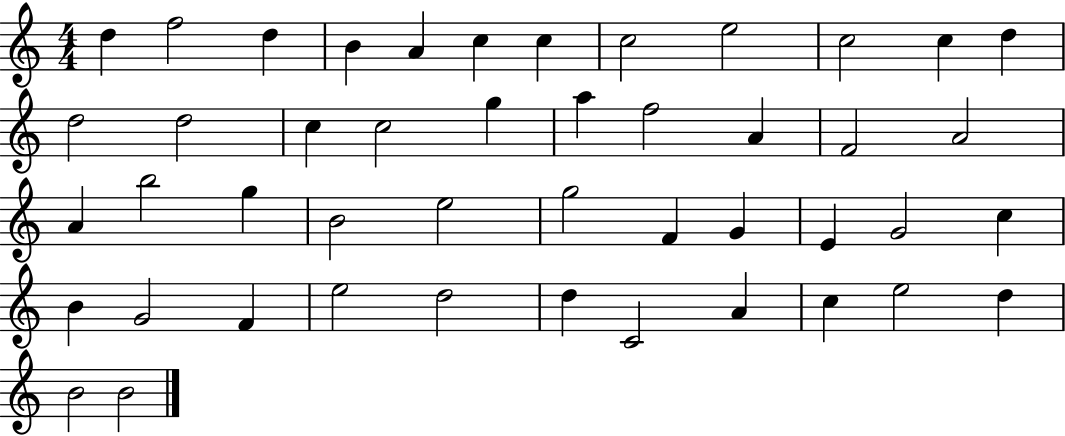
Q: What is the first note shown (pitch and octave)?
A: D5